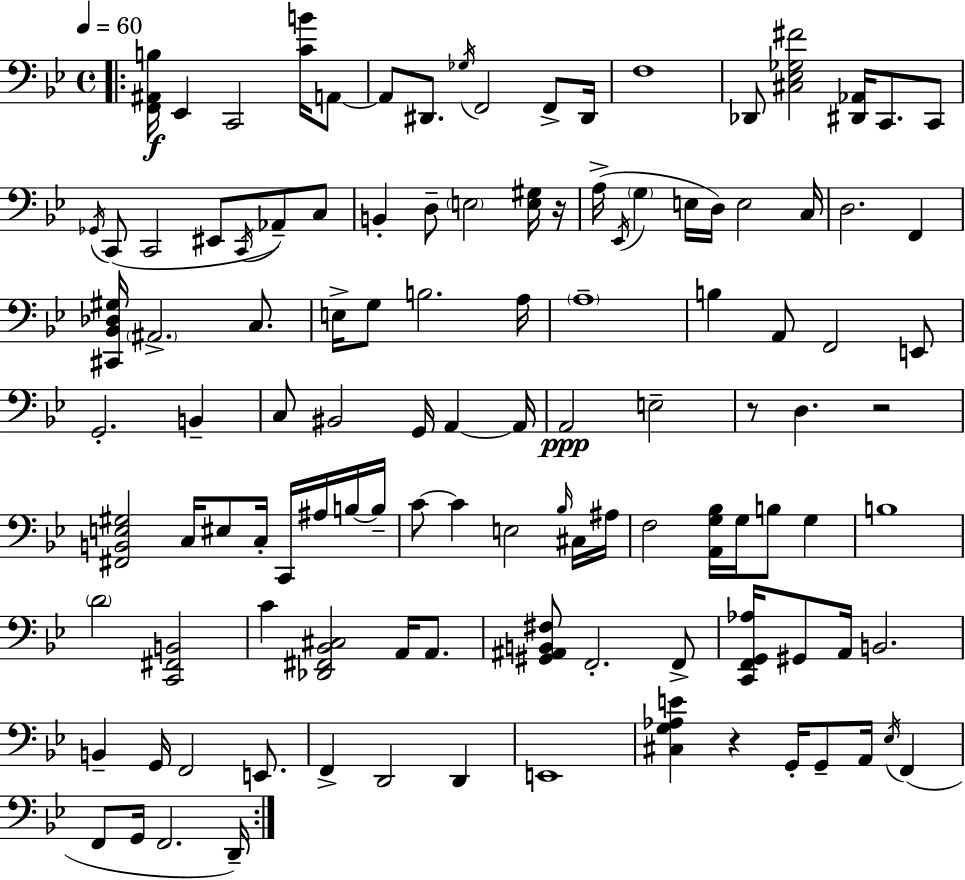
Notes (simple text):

[F2,A#2,B3]/s Eb2/q C2/h [C4,B4]/s A2/e A2/e D#2/e. {Gb3/s} F2/h F2/e D#2/s F3/w Db2/e [C#3,Eb3,Gb3,F#4]/h [D#2,Ab2]/s C2/e. C2/e {Gb2/s} C2/e C2/h E#2/e {C2/s} Ab2/e C3/e B2/q D3/e E3/h [E3,G#3]/s R/s A3/s {Eb2/s} G3/q E3/s D3/s E3/h C3/s D3/h. F2/q [C#2,Bb2,Db3,G#3]/s A#2/h. C3/e. E3/s G3/e B3/h. A3/s A3/w B3/q A2/e F2/h E2/e G2/h. B2/q C3/e B#2/h G2/s A2/q A2/s A2/h E3/h R/e D3/q. R/h [F#2,B2,E3,G#3]/h C3/s E#3/e C3/s C2/s A#3/s B3/s B3/s C4/e C4/q E3/h {Bb3/s} C#3/s A#3/s F3/h [A2,G3,Bb3]/s G3/s B3/e G3/q B3/w D4/h [C2,F#2,B2]/h C4/q [Db2,F#2,Bb2,C#3]/h A2/s A2/e. [G#2,A#2,B2,F#3]/e F2/h. F2/e [C2,F2,G2,Ab3]/s G#2/e A2/s B2/h. B2/q G2/s F2/h E2/e. F2/q D2/h D2/q E2/w [C#3,G3,Ab3,E4]/q R/q G2/s G2/e A2/s {Eb3/s} F2/q F2/e G2/s F2/h. D2/s